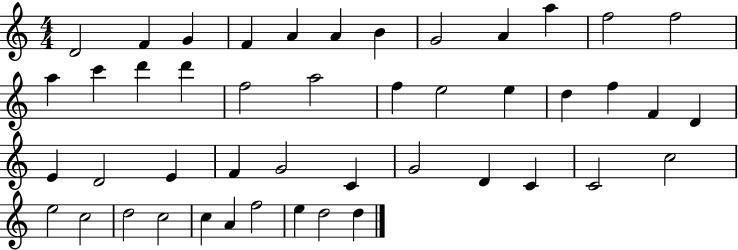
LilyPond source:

{
  \clef treble
  \numericTimeSignature
  \time 4/4
  \key c \major
  d'2 f'4 g'4 | f'4 a'4 a'4 b'4 | g'2 a'4 a''4 | f''2 f''2 | \break a''4 c'''4 d'''4 d'''4 | f''2 a''2 | f''4 e''2 e''4 | d''4 f''4 f'4 d'4 | \break e'4 d'2 e'4 | f'4 g'2 c'4 | g'2 d'4 c'4 | c'2 c''2 | \break e''2 c''2 | d''2 c''2 | c''4 a'4 f''2 | e''4 d''2 d''4 | \break \bar "|."
}